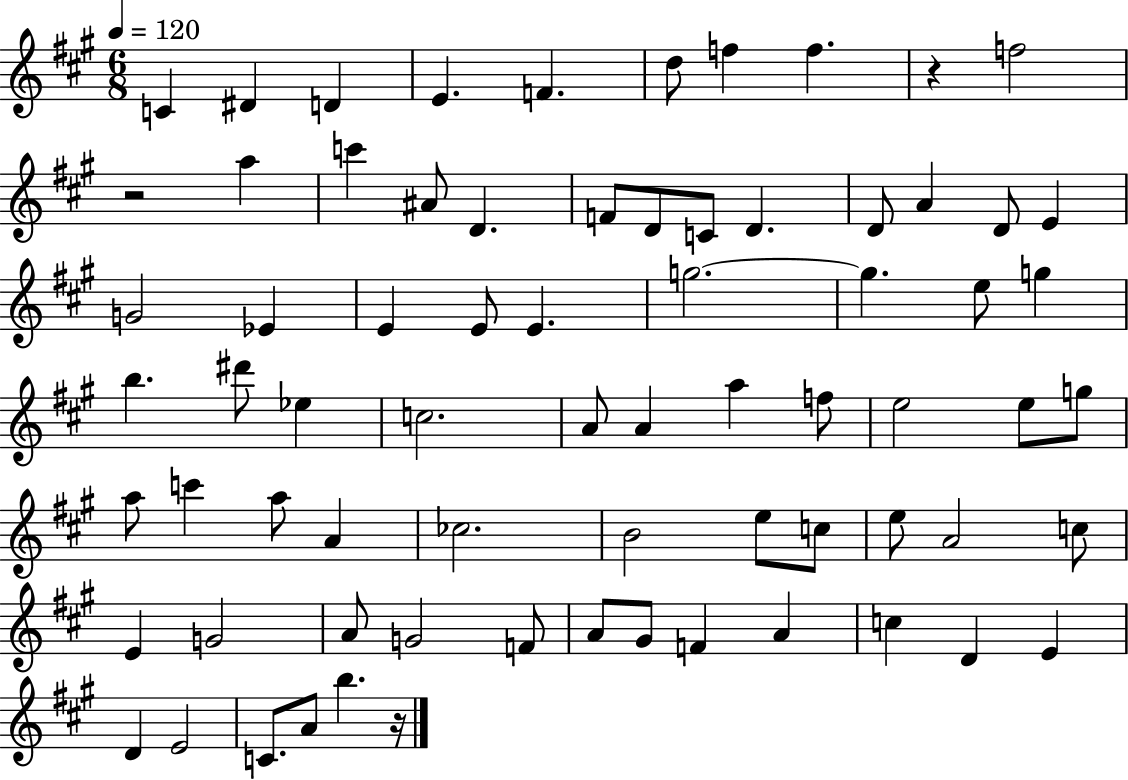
X:1
T:
M:6/8
L:1/8
Q:1/4=120
K:A
=C2 ^D2 =D2 | E3 =F3 | d =f2 =f3 | z2 =f4 |
z4 a2 | =c'2 ^A D3 | =F D =C D3 | D A2 D E2 |
=G4 _E2 | E2 E E3 | =g6- | =g3 e =g2 |
b3 ^d' _e2 | =c6 | A A2 a2 =f | e4 e =g |
a =c'2 a A2 | _c6 | B4 e =c | e A4 =c |
E2 =G4 | A =G4 =F | A G =F2 A2 | =c2 D2 E2 |
D2 E4 | =C3/2 A b3 z/2 |]